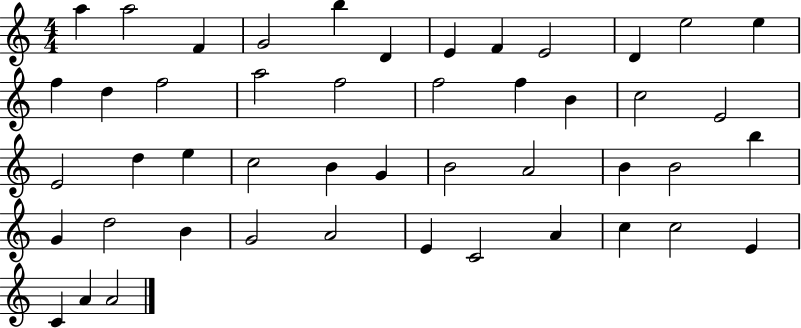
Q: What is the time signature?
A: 4/4